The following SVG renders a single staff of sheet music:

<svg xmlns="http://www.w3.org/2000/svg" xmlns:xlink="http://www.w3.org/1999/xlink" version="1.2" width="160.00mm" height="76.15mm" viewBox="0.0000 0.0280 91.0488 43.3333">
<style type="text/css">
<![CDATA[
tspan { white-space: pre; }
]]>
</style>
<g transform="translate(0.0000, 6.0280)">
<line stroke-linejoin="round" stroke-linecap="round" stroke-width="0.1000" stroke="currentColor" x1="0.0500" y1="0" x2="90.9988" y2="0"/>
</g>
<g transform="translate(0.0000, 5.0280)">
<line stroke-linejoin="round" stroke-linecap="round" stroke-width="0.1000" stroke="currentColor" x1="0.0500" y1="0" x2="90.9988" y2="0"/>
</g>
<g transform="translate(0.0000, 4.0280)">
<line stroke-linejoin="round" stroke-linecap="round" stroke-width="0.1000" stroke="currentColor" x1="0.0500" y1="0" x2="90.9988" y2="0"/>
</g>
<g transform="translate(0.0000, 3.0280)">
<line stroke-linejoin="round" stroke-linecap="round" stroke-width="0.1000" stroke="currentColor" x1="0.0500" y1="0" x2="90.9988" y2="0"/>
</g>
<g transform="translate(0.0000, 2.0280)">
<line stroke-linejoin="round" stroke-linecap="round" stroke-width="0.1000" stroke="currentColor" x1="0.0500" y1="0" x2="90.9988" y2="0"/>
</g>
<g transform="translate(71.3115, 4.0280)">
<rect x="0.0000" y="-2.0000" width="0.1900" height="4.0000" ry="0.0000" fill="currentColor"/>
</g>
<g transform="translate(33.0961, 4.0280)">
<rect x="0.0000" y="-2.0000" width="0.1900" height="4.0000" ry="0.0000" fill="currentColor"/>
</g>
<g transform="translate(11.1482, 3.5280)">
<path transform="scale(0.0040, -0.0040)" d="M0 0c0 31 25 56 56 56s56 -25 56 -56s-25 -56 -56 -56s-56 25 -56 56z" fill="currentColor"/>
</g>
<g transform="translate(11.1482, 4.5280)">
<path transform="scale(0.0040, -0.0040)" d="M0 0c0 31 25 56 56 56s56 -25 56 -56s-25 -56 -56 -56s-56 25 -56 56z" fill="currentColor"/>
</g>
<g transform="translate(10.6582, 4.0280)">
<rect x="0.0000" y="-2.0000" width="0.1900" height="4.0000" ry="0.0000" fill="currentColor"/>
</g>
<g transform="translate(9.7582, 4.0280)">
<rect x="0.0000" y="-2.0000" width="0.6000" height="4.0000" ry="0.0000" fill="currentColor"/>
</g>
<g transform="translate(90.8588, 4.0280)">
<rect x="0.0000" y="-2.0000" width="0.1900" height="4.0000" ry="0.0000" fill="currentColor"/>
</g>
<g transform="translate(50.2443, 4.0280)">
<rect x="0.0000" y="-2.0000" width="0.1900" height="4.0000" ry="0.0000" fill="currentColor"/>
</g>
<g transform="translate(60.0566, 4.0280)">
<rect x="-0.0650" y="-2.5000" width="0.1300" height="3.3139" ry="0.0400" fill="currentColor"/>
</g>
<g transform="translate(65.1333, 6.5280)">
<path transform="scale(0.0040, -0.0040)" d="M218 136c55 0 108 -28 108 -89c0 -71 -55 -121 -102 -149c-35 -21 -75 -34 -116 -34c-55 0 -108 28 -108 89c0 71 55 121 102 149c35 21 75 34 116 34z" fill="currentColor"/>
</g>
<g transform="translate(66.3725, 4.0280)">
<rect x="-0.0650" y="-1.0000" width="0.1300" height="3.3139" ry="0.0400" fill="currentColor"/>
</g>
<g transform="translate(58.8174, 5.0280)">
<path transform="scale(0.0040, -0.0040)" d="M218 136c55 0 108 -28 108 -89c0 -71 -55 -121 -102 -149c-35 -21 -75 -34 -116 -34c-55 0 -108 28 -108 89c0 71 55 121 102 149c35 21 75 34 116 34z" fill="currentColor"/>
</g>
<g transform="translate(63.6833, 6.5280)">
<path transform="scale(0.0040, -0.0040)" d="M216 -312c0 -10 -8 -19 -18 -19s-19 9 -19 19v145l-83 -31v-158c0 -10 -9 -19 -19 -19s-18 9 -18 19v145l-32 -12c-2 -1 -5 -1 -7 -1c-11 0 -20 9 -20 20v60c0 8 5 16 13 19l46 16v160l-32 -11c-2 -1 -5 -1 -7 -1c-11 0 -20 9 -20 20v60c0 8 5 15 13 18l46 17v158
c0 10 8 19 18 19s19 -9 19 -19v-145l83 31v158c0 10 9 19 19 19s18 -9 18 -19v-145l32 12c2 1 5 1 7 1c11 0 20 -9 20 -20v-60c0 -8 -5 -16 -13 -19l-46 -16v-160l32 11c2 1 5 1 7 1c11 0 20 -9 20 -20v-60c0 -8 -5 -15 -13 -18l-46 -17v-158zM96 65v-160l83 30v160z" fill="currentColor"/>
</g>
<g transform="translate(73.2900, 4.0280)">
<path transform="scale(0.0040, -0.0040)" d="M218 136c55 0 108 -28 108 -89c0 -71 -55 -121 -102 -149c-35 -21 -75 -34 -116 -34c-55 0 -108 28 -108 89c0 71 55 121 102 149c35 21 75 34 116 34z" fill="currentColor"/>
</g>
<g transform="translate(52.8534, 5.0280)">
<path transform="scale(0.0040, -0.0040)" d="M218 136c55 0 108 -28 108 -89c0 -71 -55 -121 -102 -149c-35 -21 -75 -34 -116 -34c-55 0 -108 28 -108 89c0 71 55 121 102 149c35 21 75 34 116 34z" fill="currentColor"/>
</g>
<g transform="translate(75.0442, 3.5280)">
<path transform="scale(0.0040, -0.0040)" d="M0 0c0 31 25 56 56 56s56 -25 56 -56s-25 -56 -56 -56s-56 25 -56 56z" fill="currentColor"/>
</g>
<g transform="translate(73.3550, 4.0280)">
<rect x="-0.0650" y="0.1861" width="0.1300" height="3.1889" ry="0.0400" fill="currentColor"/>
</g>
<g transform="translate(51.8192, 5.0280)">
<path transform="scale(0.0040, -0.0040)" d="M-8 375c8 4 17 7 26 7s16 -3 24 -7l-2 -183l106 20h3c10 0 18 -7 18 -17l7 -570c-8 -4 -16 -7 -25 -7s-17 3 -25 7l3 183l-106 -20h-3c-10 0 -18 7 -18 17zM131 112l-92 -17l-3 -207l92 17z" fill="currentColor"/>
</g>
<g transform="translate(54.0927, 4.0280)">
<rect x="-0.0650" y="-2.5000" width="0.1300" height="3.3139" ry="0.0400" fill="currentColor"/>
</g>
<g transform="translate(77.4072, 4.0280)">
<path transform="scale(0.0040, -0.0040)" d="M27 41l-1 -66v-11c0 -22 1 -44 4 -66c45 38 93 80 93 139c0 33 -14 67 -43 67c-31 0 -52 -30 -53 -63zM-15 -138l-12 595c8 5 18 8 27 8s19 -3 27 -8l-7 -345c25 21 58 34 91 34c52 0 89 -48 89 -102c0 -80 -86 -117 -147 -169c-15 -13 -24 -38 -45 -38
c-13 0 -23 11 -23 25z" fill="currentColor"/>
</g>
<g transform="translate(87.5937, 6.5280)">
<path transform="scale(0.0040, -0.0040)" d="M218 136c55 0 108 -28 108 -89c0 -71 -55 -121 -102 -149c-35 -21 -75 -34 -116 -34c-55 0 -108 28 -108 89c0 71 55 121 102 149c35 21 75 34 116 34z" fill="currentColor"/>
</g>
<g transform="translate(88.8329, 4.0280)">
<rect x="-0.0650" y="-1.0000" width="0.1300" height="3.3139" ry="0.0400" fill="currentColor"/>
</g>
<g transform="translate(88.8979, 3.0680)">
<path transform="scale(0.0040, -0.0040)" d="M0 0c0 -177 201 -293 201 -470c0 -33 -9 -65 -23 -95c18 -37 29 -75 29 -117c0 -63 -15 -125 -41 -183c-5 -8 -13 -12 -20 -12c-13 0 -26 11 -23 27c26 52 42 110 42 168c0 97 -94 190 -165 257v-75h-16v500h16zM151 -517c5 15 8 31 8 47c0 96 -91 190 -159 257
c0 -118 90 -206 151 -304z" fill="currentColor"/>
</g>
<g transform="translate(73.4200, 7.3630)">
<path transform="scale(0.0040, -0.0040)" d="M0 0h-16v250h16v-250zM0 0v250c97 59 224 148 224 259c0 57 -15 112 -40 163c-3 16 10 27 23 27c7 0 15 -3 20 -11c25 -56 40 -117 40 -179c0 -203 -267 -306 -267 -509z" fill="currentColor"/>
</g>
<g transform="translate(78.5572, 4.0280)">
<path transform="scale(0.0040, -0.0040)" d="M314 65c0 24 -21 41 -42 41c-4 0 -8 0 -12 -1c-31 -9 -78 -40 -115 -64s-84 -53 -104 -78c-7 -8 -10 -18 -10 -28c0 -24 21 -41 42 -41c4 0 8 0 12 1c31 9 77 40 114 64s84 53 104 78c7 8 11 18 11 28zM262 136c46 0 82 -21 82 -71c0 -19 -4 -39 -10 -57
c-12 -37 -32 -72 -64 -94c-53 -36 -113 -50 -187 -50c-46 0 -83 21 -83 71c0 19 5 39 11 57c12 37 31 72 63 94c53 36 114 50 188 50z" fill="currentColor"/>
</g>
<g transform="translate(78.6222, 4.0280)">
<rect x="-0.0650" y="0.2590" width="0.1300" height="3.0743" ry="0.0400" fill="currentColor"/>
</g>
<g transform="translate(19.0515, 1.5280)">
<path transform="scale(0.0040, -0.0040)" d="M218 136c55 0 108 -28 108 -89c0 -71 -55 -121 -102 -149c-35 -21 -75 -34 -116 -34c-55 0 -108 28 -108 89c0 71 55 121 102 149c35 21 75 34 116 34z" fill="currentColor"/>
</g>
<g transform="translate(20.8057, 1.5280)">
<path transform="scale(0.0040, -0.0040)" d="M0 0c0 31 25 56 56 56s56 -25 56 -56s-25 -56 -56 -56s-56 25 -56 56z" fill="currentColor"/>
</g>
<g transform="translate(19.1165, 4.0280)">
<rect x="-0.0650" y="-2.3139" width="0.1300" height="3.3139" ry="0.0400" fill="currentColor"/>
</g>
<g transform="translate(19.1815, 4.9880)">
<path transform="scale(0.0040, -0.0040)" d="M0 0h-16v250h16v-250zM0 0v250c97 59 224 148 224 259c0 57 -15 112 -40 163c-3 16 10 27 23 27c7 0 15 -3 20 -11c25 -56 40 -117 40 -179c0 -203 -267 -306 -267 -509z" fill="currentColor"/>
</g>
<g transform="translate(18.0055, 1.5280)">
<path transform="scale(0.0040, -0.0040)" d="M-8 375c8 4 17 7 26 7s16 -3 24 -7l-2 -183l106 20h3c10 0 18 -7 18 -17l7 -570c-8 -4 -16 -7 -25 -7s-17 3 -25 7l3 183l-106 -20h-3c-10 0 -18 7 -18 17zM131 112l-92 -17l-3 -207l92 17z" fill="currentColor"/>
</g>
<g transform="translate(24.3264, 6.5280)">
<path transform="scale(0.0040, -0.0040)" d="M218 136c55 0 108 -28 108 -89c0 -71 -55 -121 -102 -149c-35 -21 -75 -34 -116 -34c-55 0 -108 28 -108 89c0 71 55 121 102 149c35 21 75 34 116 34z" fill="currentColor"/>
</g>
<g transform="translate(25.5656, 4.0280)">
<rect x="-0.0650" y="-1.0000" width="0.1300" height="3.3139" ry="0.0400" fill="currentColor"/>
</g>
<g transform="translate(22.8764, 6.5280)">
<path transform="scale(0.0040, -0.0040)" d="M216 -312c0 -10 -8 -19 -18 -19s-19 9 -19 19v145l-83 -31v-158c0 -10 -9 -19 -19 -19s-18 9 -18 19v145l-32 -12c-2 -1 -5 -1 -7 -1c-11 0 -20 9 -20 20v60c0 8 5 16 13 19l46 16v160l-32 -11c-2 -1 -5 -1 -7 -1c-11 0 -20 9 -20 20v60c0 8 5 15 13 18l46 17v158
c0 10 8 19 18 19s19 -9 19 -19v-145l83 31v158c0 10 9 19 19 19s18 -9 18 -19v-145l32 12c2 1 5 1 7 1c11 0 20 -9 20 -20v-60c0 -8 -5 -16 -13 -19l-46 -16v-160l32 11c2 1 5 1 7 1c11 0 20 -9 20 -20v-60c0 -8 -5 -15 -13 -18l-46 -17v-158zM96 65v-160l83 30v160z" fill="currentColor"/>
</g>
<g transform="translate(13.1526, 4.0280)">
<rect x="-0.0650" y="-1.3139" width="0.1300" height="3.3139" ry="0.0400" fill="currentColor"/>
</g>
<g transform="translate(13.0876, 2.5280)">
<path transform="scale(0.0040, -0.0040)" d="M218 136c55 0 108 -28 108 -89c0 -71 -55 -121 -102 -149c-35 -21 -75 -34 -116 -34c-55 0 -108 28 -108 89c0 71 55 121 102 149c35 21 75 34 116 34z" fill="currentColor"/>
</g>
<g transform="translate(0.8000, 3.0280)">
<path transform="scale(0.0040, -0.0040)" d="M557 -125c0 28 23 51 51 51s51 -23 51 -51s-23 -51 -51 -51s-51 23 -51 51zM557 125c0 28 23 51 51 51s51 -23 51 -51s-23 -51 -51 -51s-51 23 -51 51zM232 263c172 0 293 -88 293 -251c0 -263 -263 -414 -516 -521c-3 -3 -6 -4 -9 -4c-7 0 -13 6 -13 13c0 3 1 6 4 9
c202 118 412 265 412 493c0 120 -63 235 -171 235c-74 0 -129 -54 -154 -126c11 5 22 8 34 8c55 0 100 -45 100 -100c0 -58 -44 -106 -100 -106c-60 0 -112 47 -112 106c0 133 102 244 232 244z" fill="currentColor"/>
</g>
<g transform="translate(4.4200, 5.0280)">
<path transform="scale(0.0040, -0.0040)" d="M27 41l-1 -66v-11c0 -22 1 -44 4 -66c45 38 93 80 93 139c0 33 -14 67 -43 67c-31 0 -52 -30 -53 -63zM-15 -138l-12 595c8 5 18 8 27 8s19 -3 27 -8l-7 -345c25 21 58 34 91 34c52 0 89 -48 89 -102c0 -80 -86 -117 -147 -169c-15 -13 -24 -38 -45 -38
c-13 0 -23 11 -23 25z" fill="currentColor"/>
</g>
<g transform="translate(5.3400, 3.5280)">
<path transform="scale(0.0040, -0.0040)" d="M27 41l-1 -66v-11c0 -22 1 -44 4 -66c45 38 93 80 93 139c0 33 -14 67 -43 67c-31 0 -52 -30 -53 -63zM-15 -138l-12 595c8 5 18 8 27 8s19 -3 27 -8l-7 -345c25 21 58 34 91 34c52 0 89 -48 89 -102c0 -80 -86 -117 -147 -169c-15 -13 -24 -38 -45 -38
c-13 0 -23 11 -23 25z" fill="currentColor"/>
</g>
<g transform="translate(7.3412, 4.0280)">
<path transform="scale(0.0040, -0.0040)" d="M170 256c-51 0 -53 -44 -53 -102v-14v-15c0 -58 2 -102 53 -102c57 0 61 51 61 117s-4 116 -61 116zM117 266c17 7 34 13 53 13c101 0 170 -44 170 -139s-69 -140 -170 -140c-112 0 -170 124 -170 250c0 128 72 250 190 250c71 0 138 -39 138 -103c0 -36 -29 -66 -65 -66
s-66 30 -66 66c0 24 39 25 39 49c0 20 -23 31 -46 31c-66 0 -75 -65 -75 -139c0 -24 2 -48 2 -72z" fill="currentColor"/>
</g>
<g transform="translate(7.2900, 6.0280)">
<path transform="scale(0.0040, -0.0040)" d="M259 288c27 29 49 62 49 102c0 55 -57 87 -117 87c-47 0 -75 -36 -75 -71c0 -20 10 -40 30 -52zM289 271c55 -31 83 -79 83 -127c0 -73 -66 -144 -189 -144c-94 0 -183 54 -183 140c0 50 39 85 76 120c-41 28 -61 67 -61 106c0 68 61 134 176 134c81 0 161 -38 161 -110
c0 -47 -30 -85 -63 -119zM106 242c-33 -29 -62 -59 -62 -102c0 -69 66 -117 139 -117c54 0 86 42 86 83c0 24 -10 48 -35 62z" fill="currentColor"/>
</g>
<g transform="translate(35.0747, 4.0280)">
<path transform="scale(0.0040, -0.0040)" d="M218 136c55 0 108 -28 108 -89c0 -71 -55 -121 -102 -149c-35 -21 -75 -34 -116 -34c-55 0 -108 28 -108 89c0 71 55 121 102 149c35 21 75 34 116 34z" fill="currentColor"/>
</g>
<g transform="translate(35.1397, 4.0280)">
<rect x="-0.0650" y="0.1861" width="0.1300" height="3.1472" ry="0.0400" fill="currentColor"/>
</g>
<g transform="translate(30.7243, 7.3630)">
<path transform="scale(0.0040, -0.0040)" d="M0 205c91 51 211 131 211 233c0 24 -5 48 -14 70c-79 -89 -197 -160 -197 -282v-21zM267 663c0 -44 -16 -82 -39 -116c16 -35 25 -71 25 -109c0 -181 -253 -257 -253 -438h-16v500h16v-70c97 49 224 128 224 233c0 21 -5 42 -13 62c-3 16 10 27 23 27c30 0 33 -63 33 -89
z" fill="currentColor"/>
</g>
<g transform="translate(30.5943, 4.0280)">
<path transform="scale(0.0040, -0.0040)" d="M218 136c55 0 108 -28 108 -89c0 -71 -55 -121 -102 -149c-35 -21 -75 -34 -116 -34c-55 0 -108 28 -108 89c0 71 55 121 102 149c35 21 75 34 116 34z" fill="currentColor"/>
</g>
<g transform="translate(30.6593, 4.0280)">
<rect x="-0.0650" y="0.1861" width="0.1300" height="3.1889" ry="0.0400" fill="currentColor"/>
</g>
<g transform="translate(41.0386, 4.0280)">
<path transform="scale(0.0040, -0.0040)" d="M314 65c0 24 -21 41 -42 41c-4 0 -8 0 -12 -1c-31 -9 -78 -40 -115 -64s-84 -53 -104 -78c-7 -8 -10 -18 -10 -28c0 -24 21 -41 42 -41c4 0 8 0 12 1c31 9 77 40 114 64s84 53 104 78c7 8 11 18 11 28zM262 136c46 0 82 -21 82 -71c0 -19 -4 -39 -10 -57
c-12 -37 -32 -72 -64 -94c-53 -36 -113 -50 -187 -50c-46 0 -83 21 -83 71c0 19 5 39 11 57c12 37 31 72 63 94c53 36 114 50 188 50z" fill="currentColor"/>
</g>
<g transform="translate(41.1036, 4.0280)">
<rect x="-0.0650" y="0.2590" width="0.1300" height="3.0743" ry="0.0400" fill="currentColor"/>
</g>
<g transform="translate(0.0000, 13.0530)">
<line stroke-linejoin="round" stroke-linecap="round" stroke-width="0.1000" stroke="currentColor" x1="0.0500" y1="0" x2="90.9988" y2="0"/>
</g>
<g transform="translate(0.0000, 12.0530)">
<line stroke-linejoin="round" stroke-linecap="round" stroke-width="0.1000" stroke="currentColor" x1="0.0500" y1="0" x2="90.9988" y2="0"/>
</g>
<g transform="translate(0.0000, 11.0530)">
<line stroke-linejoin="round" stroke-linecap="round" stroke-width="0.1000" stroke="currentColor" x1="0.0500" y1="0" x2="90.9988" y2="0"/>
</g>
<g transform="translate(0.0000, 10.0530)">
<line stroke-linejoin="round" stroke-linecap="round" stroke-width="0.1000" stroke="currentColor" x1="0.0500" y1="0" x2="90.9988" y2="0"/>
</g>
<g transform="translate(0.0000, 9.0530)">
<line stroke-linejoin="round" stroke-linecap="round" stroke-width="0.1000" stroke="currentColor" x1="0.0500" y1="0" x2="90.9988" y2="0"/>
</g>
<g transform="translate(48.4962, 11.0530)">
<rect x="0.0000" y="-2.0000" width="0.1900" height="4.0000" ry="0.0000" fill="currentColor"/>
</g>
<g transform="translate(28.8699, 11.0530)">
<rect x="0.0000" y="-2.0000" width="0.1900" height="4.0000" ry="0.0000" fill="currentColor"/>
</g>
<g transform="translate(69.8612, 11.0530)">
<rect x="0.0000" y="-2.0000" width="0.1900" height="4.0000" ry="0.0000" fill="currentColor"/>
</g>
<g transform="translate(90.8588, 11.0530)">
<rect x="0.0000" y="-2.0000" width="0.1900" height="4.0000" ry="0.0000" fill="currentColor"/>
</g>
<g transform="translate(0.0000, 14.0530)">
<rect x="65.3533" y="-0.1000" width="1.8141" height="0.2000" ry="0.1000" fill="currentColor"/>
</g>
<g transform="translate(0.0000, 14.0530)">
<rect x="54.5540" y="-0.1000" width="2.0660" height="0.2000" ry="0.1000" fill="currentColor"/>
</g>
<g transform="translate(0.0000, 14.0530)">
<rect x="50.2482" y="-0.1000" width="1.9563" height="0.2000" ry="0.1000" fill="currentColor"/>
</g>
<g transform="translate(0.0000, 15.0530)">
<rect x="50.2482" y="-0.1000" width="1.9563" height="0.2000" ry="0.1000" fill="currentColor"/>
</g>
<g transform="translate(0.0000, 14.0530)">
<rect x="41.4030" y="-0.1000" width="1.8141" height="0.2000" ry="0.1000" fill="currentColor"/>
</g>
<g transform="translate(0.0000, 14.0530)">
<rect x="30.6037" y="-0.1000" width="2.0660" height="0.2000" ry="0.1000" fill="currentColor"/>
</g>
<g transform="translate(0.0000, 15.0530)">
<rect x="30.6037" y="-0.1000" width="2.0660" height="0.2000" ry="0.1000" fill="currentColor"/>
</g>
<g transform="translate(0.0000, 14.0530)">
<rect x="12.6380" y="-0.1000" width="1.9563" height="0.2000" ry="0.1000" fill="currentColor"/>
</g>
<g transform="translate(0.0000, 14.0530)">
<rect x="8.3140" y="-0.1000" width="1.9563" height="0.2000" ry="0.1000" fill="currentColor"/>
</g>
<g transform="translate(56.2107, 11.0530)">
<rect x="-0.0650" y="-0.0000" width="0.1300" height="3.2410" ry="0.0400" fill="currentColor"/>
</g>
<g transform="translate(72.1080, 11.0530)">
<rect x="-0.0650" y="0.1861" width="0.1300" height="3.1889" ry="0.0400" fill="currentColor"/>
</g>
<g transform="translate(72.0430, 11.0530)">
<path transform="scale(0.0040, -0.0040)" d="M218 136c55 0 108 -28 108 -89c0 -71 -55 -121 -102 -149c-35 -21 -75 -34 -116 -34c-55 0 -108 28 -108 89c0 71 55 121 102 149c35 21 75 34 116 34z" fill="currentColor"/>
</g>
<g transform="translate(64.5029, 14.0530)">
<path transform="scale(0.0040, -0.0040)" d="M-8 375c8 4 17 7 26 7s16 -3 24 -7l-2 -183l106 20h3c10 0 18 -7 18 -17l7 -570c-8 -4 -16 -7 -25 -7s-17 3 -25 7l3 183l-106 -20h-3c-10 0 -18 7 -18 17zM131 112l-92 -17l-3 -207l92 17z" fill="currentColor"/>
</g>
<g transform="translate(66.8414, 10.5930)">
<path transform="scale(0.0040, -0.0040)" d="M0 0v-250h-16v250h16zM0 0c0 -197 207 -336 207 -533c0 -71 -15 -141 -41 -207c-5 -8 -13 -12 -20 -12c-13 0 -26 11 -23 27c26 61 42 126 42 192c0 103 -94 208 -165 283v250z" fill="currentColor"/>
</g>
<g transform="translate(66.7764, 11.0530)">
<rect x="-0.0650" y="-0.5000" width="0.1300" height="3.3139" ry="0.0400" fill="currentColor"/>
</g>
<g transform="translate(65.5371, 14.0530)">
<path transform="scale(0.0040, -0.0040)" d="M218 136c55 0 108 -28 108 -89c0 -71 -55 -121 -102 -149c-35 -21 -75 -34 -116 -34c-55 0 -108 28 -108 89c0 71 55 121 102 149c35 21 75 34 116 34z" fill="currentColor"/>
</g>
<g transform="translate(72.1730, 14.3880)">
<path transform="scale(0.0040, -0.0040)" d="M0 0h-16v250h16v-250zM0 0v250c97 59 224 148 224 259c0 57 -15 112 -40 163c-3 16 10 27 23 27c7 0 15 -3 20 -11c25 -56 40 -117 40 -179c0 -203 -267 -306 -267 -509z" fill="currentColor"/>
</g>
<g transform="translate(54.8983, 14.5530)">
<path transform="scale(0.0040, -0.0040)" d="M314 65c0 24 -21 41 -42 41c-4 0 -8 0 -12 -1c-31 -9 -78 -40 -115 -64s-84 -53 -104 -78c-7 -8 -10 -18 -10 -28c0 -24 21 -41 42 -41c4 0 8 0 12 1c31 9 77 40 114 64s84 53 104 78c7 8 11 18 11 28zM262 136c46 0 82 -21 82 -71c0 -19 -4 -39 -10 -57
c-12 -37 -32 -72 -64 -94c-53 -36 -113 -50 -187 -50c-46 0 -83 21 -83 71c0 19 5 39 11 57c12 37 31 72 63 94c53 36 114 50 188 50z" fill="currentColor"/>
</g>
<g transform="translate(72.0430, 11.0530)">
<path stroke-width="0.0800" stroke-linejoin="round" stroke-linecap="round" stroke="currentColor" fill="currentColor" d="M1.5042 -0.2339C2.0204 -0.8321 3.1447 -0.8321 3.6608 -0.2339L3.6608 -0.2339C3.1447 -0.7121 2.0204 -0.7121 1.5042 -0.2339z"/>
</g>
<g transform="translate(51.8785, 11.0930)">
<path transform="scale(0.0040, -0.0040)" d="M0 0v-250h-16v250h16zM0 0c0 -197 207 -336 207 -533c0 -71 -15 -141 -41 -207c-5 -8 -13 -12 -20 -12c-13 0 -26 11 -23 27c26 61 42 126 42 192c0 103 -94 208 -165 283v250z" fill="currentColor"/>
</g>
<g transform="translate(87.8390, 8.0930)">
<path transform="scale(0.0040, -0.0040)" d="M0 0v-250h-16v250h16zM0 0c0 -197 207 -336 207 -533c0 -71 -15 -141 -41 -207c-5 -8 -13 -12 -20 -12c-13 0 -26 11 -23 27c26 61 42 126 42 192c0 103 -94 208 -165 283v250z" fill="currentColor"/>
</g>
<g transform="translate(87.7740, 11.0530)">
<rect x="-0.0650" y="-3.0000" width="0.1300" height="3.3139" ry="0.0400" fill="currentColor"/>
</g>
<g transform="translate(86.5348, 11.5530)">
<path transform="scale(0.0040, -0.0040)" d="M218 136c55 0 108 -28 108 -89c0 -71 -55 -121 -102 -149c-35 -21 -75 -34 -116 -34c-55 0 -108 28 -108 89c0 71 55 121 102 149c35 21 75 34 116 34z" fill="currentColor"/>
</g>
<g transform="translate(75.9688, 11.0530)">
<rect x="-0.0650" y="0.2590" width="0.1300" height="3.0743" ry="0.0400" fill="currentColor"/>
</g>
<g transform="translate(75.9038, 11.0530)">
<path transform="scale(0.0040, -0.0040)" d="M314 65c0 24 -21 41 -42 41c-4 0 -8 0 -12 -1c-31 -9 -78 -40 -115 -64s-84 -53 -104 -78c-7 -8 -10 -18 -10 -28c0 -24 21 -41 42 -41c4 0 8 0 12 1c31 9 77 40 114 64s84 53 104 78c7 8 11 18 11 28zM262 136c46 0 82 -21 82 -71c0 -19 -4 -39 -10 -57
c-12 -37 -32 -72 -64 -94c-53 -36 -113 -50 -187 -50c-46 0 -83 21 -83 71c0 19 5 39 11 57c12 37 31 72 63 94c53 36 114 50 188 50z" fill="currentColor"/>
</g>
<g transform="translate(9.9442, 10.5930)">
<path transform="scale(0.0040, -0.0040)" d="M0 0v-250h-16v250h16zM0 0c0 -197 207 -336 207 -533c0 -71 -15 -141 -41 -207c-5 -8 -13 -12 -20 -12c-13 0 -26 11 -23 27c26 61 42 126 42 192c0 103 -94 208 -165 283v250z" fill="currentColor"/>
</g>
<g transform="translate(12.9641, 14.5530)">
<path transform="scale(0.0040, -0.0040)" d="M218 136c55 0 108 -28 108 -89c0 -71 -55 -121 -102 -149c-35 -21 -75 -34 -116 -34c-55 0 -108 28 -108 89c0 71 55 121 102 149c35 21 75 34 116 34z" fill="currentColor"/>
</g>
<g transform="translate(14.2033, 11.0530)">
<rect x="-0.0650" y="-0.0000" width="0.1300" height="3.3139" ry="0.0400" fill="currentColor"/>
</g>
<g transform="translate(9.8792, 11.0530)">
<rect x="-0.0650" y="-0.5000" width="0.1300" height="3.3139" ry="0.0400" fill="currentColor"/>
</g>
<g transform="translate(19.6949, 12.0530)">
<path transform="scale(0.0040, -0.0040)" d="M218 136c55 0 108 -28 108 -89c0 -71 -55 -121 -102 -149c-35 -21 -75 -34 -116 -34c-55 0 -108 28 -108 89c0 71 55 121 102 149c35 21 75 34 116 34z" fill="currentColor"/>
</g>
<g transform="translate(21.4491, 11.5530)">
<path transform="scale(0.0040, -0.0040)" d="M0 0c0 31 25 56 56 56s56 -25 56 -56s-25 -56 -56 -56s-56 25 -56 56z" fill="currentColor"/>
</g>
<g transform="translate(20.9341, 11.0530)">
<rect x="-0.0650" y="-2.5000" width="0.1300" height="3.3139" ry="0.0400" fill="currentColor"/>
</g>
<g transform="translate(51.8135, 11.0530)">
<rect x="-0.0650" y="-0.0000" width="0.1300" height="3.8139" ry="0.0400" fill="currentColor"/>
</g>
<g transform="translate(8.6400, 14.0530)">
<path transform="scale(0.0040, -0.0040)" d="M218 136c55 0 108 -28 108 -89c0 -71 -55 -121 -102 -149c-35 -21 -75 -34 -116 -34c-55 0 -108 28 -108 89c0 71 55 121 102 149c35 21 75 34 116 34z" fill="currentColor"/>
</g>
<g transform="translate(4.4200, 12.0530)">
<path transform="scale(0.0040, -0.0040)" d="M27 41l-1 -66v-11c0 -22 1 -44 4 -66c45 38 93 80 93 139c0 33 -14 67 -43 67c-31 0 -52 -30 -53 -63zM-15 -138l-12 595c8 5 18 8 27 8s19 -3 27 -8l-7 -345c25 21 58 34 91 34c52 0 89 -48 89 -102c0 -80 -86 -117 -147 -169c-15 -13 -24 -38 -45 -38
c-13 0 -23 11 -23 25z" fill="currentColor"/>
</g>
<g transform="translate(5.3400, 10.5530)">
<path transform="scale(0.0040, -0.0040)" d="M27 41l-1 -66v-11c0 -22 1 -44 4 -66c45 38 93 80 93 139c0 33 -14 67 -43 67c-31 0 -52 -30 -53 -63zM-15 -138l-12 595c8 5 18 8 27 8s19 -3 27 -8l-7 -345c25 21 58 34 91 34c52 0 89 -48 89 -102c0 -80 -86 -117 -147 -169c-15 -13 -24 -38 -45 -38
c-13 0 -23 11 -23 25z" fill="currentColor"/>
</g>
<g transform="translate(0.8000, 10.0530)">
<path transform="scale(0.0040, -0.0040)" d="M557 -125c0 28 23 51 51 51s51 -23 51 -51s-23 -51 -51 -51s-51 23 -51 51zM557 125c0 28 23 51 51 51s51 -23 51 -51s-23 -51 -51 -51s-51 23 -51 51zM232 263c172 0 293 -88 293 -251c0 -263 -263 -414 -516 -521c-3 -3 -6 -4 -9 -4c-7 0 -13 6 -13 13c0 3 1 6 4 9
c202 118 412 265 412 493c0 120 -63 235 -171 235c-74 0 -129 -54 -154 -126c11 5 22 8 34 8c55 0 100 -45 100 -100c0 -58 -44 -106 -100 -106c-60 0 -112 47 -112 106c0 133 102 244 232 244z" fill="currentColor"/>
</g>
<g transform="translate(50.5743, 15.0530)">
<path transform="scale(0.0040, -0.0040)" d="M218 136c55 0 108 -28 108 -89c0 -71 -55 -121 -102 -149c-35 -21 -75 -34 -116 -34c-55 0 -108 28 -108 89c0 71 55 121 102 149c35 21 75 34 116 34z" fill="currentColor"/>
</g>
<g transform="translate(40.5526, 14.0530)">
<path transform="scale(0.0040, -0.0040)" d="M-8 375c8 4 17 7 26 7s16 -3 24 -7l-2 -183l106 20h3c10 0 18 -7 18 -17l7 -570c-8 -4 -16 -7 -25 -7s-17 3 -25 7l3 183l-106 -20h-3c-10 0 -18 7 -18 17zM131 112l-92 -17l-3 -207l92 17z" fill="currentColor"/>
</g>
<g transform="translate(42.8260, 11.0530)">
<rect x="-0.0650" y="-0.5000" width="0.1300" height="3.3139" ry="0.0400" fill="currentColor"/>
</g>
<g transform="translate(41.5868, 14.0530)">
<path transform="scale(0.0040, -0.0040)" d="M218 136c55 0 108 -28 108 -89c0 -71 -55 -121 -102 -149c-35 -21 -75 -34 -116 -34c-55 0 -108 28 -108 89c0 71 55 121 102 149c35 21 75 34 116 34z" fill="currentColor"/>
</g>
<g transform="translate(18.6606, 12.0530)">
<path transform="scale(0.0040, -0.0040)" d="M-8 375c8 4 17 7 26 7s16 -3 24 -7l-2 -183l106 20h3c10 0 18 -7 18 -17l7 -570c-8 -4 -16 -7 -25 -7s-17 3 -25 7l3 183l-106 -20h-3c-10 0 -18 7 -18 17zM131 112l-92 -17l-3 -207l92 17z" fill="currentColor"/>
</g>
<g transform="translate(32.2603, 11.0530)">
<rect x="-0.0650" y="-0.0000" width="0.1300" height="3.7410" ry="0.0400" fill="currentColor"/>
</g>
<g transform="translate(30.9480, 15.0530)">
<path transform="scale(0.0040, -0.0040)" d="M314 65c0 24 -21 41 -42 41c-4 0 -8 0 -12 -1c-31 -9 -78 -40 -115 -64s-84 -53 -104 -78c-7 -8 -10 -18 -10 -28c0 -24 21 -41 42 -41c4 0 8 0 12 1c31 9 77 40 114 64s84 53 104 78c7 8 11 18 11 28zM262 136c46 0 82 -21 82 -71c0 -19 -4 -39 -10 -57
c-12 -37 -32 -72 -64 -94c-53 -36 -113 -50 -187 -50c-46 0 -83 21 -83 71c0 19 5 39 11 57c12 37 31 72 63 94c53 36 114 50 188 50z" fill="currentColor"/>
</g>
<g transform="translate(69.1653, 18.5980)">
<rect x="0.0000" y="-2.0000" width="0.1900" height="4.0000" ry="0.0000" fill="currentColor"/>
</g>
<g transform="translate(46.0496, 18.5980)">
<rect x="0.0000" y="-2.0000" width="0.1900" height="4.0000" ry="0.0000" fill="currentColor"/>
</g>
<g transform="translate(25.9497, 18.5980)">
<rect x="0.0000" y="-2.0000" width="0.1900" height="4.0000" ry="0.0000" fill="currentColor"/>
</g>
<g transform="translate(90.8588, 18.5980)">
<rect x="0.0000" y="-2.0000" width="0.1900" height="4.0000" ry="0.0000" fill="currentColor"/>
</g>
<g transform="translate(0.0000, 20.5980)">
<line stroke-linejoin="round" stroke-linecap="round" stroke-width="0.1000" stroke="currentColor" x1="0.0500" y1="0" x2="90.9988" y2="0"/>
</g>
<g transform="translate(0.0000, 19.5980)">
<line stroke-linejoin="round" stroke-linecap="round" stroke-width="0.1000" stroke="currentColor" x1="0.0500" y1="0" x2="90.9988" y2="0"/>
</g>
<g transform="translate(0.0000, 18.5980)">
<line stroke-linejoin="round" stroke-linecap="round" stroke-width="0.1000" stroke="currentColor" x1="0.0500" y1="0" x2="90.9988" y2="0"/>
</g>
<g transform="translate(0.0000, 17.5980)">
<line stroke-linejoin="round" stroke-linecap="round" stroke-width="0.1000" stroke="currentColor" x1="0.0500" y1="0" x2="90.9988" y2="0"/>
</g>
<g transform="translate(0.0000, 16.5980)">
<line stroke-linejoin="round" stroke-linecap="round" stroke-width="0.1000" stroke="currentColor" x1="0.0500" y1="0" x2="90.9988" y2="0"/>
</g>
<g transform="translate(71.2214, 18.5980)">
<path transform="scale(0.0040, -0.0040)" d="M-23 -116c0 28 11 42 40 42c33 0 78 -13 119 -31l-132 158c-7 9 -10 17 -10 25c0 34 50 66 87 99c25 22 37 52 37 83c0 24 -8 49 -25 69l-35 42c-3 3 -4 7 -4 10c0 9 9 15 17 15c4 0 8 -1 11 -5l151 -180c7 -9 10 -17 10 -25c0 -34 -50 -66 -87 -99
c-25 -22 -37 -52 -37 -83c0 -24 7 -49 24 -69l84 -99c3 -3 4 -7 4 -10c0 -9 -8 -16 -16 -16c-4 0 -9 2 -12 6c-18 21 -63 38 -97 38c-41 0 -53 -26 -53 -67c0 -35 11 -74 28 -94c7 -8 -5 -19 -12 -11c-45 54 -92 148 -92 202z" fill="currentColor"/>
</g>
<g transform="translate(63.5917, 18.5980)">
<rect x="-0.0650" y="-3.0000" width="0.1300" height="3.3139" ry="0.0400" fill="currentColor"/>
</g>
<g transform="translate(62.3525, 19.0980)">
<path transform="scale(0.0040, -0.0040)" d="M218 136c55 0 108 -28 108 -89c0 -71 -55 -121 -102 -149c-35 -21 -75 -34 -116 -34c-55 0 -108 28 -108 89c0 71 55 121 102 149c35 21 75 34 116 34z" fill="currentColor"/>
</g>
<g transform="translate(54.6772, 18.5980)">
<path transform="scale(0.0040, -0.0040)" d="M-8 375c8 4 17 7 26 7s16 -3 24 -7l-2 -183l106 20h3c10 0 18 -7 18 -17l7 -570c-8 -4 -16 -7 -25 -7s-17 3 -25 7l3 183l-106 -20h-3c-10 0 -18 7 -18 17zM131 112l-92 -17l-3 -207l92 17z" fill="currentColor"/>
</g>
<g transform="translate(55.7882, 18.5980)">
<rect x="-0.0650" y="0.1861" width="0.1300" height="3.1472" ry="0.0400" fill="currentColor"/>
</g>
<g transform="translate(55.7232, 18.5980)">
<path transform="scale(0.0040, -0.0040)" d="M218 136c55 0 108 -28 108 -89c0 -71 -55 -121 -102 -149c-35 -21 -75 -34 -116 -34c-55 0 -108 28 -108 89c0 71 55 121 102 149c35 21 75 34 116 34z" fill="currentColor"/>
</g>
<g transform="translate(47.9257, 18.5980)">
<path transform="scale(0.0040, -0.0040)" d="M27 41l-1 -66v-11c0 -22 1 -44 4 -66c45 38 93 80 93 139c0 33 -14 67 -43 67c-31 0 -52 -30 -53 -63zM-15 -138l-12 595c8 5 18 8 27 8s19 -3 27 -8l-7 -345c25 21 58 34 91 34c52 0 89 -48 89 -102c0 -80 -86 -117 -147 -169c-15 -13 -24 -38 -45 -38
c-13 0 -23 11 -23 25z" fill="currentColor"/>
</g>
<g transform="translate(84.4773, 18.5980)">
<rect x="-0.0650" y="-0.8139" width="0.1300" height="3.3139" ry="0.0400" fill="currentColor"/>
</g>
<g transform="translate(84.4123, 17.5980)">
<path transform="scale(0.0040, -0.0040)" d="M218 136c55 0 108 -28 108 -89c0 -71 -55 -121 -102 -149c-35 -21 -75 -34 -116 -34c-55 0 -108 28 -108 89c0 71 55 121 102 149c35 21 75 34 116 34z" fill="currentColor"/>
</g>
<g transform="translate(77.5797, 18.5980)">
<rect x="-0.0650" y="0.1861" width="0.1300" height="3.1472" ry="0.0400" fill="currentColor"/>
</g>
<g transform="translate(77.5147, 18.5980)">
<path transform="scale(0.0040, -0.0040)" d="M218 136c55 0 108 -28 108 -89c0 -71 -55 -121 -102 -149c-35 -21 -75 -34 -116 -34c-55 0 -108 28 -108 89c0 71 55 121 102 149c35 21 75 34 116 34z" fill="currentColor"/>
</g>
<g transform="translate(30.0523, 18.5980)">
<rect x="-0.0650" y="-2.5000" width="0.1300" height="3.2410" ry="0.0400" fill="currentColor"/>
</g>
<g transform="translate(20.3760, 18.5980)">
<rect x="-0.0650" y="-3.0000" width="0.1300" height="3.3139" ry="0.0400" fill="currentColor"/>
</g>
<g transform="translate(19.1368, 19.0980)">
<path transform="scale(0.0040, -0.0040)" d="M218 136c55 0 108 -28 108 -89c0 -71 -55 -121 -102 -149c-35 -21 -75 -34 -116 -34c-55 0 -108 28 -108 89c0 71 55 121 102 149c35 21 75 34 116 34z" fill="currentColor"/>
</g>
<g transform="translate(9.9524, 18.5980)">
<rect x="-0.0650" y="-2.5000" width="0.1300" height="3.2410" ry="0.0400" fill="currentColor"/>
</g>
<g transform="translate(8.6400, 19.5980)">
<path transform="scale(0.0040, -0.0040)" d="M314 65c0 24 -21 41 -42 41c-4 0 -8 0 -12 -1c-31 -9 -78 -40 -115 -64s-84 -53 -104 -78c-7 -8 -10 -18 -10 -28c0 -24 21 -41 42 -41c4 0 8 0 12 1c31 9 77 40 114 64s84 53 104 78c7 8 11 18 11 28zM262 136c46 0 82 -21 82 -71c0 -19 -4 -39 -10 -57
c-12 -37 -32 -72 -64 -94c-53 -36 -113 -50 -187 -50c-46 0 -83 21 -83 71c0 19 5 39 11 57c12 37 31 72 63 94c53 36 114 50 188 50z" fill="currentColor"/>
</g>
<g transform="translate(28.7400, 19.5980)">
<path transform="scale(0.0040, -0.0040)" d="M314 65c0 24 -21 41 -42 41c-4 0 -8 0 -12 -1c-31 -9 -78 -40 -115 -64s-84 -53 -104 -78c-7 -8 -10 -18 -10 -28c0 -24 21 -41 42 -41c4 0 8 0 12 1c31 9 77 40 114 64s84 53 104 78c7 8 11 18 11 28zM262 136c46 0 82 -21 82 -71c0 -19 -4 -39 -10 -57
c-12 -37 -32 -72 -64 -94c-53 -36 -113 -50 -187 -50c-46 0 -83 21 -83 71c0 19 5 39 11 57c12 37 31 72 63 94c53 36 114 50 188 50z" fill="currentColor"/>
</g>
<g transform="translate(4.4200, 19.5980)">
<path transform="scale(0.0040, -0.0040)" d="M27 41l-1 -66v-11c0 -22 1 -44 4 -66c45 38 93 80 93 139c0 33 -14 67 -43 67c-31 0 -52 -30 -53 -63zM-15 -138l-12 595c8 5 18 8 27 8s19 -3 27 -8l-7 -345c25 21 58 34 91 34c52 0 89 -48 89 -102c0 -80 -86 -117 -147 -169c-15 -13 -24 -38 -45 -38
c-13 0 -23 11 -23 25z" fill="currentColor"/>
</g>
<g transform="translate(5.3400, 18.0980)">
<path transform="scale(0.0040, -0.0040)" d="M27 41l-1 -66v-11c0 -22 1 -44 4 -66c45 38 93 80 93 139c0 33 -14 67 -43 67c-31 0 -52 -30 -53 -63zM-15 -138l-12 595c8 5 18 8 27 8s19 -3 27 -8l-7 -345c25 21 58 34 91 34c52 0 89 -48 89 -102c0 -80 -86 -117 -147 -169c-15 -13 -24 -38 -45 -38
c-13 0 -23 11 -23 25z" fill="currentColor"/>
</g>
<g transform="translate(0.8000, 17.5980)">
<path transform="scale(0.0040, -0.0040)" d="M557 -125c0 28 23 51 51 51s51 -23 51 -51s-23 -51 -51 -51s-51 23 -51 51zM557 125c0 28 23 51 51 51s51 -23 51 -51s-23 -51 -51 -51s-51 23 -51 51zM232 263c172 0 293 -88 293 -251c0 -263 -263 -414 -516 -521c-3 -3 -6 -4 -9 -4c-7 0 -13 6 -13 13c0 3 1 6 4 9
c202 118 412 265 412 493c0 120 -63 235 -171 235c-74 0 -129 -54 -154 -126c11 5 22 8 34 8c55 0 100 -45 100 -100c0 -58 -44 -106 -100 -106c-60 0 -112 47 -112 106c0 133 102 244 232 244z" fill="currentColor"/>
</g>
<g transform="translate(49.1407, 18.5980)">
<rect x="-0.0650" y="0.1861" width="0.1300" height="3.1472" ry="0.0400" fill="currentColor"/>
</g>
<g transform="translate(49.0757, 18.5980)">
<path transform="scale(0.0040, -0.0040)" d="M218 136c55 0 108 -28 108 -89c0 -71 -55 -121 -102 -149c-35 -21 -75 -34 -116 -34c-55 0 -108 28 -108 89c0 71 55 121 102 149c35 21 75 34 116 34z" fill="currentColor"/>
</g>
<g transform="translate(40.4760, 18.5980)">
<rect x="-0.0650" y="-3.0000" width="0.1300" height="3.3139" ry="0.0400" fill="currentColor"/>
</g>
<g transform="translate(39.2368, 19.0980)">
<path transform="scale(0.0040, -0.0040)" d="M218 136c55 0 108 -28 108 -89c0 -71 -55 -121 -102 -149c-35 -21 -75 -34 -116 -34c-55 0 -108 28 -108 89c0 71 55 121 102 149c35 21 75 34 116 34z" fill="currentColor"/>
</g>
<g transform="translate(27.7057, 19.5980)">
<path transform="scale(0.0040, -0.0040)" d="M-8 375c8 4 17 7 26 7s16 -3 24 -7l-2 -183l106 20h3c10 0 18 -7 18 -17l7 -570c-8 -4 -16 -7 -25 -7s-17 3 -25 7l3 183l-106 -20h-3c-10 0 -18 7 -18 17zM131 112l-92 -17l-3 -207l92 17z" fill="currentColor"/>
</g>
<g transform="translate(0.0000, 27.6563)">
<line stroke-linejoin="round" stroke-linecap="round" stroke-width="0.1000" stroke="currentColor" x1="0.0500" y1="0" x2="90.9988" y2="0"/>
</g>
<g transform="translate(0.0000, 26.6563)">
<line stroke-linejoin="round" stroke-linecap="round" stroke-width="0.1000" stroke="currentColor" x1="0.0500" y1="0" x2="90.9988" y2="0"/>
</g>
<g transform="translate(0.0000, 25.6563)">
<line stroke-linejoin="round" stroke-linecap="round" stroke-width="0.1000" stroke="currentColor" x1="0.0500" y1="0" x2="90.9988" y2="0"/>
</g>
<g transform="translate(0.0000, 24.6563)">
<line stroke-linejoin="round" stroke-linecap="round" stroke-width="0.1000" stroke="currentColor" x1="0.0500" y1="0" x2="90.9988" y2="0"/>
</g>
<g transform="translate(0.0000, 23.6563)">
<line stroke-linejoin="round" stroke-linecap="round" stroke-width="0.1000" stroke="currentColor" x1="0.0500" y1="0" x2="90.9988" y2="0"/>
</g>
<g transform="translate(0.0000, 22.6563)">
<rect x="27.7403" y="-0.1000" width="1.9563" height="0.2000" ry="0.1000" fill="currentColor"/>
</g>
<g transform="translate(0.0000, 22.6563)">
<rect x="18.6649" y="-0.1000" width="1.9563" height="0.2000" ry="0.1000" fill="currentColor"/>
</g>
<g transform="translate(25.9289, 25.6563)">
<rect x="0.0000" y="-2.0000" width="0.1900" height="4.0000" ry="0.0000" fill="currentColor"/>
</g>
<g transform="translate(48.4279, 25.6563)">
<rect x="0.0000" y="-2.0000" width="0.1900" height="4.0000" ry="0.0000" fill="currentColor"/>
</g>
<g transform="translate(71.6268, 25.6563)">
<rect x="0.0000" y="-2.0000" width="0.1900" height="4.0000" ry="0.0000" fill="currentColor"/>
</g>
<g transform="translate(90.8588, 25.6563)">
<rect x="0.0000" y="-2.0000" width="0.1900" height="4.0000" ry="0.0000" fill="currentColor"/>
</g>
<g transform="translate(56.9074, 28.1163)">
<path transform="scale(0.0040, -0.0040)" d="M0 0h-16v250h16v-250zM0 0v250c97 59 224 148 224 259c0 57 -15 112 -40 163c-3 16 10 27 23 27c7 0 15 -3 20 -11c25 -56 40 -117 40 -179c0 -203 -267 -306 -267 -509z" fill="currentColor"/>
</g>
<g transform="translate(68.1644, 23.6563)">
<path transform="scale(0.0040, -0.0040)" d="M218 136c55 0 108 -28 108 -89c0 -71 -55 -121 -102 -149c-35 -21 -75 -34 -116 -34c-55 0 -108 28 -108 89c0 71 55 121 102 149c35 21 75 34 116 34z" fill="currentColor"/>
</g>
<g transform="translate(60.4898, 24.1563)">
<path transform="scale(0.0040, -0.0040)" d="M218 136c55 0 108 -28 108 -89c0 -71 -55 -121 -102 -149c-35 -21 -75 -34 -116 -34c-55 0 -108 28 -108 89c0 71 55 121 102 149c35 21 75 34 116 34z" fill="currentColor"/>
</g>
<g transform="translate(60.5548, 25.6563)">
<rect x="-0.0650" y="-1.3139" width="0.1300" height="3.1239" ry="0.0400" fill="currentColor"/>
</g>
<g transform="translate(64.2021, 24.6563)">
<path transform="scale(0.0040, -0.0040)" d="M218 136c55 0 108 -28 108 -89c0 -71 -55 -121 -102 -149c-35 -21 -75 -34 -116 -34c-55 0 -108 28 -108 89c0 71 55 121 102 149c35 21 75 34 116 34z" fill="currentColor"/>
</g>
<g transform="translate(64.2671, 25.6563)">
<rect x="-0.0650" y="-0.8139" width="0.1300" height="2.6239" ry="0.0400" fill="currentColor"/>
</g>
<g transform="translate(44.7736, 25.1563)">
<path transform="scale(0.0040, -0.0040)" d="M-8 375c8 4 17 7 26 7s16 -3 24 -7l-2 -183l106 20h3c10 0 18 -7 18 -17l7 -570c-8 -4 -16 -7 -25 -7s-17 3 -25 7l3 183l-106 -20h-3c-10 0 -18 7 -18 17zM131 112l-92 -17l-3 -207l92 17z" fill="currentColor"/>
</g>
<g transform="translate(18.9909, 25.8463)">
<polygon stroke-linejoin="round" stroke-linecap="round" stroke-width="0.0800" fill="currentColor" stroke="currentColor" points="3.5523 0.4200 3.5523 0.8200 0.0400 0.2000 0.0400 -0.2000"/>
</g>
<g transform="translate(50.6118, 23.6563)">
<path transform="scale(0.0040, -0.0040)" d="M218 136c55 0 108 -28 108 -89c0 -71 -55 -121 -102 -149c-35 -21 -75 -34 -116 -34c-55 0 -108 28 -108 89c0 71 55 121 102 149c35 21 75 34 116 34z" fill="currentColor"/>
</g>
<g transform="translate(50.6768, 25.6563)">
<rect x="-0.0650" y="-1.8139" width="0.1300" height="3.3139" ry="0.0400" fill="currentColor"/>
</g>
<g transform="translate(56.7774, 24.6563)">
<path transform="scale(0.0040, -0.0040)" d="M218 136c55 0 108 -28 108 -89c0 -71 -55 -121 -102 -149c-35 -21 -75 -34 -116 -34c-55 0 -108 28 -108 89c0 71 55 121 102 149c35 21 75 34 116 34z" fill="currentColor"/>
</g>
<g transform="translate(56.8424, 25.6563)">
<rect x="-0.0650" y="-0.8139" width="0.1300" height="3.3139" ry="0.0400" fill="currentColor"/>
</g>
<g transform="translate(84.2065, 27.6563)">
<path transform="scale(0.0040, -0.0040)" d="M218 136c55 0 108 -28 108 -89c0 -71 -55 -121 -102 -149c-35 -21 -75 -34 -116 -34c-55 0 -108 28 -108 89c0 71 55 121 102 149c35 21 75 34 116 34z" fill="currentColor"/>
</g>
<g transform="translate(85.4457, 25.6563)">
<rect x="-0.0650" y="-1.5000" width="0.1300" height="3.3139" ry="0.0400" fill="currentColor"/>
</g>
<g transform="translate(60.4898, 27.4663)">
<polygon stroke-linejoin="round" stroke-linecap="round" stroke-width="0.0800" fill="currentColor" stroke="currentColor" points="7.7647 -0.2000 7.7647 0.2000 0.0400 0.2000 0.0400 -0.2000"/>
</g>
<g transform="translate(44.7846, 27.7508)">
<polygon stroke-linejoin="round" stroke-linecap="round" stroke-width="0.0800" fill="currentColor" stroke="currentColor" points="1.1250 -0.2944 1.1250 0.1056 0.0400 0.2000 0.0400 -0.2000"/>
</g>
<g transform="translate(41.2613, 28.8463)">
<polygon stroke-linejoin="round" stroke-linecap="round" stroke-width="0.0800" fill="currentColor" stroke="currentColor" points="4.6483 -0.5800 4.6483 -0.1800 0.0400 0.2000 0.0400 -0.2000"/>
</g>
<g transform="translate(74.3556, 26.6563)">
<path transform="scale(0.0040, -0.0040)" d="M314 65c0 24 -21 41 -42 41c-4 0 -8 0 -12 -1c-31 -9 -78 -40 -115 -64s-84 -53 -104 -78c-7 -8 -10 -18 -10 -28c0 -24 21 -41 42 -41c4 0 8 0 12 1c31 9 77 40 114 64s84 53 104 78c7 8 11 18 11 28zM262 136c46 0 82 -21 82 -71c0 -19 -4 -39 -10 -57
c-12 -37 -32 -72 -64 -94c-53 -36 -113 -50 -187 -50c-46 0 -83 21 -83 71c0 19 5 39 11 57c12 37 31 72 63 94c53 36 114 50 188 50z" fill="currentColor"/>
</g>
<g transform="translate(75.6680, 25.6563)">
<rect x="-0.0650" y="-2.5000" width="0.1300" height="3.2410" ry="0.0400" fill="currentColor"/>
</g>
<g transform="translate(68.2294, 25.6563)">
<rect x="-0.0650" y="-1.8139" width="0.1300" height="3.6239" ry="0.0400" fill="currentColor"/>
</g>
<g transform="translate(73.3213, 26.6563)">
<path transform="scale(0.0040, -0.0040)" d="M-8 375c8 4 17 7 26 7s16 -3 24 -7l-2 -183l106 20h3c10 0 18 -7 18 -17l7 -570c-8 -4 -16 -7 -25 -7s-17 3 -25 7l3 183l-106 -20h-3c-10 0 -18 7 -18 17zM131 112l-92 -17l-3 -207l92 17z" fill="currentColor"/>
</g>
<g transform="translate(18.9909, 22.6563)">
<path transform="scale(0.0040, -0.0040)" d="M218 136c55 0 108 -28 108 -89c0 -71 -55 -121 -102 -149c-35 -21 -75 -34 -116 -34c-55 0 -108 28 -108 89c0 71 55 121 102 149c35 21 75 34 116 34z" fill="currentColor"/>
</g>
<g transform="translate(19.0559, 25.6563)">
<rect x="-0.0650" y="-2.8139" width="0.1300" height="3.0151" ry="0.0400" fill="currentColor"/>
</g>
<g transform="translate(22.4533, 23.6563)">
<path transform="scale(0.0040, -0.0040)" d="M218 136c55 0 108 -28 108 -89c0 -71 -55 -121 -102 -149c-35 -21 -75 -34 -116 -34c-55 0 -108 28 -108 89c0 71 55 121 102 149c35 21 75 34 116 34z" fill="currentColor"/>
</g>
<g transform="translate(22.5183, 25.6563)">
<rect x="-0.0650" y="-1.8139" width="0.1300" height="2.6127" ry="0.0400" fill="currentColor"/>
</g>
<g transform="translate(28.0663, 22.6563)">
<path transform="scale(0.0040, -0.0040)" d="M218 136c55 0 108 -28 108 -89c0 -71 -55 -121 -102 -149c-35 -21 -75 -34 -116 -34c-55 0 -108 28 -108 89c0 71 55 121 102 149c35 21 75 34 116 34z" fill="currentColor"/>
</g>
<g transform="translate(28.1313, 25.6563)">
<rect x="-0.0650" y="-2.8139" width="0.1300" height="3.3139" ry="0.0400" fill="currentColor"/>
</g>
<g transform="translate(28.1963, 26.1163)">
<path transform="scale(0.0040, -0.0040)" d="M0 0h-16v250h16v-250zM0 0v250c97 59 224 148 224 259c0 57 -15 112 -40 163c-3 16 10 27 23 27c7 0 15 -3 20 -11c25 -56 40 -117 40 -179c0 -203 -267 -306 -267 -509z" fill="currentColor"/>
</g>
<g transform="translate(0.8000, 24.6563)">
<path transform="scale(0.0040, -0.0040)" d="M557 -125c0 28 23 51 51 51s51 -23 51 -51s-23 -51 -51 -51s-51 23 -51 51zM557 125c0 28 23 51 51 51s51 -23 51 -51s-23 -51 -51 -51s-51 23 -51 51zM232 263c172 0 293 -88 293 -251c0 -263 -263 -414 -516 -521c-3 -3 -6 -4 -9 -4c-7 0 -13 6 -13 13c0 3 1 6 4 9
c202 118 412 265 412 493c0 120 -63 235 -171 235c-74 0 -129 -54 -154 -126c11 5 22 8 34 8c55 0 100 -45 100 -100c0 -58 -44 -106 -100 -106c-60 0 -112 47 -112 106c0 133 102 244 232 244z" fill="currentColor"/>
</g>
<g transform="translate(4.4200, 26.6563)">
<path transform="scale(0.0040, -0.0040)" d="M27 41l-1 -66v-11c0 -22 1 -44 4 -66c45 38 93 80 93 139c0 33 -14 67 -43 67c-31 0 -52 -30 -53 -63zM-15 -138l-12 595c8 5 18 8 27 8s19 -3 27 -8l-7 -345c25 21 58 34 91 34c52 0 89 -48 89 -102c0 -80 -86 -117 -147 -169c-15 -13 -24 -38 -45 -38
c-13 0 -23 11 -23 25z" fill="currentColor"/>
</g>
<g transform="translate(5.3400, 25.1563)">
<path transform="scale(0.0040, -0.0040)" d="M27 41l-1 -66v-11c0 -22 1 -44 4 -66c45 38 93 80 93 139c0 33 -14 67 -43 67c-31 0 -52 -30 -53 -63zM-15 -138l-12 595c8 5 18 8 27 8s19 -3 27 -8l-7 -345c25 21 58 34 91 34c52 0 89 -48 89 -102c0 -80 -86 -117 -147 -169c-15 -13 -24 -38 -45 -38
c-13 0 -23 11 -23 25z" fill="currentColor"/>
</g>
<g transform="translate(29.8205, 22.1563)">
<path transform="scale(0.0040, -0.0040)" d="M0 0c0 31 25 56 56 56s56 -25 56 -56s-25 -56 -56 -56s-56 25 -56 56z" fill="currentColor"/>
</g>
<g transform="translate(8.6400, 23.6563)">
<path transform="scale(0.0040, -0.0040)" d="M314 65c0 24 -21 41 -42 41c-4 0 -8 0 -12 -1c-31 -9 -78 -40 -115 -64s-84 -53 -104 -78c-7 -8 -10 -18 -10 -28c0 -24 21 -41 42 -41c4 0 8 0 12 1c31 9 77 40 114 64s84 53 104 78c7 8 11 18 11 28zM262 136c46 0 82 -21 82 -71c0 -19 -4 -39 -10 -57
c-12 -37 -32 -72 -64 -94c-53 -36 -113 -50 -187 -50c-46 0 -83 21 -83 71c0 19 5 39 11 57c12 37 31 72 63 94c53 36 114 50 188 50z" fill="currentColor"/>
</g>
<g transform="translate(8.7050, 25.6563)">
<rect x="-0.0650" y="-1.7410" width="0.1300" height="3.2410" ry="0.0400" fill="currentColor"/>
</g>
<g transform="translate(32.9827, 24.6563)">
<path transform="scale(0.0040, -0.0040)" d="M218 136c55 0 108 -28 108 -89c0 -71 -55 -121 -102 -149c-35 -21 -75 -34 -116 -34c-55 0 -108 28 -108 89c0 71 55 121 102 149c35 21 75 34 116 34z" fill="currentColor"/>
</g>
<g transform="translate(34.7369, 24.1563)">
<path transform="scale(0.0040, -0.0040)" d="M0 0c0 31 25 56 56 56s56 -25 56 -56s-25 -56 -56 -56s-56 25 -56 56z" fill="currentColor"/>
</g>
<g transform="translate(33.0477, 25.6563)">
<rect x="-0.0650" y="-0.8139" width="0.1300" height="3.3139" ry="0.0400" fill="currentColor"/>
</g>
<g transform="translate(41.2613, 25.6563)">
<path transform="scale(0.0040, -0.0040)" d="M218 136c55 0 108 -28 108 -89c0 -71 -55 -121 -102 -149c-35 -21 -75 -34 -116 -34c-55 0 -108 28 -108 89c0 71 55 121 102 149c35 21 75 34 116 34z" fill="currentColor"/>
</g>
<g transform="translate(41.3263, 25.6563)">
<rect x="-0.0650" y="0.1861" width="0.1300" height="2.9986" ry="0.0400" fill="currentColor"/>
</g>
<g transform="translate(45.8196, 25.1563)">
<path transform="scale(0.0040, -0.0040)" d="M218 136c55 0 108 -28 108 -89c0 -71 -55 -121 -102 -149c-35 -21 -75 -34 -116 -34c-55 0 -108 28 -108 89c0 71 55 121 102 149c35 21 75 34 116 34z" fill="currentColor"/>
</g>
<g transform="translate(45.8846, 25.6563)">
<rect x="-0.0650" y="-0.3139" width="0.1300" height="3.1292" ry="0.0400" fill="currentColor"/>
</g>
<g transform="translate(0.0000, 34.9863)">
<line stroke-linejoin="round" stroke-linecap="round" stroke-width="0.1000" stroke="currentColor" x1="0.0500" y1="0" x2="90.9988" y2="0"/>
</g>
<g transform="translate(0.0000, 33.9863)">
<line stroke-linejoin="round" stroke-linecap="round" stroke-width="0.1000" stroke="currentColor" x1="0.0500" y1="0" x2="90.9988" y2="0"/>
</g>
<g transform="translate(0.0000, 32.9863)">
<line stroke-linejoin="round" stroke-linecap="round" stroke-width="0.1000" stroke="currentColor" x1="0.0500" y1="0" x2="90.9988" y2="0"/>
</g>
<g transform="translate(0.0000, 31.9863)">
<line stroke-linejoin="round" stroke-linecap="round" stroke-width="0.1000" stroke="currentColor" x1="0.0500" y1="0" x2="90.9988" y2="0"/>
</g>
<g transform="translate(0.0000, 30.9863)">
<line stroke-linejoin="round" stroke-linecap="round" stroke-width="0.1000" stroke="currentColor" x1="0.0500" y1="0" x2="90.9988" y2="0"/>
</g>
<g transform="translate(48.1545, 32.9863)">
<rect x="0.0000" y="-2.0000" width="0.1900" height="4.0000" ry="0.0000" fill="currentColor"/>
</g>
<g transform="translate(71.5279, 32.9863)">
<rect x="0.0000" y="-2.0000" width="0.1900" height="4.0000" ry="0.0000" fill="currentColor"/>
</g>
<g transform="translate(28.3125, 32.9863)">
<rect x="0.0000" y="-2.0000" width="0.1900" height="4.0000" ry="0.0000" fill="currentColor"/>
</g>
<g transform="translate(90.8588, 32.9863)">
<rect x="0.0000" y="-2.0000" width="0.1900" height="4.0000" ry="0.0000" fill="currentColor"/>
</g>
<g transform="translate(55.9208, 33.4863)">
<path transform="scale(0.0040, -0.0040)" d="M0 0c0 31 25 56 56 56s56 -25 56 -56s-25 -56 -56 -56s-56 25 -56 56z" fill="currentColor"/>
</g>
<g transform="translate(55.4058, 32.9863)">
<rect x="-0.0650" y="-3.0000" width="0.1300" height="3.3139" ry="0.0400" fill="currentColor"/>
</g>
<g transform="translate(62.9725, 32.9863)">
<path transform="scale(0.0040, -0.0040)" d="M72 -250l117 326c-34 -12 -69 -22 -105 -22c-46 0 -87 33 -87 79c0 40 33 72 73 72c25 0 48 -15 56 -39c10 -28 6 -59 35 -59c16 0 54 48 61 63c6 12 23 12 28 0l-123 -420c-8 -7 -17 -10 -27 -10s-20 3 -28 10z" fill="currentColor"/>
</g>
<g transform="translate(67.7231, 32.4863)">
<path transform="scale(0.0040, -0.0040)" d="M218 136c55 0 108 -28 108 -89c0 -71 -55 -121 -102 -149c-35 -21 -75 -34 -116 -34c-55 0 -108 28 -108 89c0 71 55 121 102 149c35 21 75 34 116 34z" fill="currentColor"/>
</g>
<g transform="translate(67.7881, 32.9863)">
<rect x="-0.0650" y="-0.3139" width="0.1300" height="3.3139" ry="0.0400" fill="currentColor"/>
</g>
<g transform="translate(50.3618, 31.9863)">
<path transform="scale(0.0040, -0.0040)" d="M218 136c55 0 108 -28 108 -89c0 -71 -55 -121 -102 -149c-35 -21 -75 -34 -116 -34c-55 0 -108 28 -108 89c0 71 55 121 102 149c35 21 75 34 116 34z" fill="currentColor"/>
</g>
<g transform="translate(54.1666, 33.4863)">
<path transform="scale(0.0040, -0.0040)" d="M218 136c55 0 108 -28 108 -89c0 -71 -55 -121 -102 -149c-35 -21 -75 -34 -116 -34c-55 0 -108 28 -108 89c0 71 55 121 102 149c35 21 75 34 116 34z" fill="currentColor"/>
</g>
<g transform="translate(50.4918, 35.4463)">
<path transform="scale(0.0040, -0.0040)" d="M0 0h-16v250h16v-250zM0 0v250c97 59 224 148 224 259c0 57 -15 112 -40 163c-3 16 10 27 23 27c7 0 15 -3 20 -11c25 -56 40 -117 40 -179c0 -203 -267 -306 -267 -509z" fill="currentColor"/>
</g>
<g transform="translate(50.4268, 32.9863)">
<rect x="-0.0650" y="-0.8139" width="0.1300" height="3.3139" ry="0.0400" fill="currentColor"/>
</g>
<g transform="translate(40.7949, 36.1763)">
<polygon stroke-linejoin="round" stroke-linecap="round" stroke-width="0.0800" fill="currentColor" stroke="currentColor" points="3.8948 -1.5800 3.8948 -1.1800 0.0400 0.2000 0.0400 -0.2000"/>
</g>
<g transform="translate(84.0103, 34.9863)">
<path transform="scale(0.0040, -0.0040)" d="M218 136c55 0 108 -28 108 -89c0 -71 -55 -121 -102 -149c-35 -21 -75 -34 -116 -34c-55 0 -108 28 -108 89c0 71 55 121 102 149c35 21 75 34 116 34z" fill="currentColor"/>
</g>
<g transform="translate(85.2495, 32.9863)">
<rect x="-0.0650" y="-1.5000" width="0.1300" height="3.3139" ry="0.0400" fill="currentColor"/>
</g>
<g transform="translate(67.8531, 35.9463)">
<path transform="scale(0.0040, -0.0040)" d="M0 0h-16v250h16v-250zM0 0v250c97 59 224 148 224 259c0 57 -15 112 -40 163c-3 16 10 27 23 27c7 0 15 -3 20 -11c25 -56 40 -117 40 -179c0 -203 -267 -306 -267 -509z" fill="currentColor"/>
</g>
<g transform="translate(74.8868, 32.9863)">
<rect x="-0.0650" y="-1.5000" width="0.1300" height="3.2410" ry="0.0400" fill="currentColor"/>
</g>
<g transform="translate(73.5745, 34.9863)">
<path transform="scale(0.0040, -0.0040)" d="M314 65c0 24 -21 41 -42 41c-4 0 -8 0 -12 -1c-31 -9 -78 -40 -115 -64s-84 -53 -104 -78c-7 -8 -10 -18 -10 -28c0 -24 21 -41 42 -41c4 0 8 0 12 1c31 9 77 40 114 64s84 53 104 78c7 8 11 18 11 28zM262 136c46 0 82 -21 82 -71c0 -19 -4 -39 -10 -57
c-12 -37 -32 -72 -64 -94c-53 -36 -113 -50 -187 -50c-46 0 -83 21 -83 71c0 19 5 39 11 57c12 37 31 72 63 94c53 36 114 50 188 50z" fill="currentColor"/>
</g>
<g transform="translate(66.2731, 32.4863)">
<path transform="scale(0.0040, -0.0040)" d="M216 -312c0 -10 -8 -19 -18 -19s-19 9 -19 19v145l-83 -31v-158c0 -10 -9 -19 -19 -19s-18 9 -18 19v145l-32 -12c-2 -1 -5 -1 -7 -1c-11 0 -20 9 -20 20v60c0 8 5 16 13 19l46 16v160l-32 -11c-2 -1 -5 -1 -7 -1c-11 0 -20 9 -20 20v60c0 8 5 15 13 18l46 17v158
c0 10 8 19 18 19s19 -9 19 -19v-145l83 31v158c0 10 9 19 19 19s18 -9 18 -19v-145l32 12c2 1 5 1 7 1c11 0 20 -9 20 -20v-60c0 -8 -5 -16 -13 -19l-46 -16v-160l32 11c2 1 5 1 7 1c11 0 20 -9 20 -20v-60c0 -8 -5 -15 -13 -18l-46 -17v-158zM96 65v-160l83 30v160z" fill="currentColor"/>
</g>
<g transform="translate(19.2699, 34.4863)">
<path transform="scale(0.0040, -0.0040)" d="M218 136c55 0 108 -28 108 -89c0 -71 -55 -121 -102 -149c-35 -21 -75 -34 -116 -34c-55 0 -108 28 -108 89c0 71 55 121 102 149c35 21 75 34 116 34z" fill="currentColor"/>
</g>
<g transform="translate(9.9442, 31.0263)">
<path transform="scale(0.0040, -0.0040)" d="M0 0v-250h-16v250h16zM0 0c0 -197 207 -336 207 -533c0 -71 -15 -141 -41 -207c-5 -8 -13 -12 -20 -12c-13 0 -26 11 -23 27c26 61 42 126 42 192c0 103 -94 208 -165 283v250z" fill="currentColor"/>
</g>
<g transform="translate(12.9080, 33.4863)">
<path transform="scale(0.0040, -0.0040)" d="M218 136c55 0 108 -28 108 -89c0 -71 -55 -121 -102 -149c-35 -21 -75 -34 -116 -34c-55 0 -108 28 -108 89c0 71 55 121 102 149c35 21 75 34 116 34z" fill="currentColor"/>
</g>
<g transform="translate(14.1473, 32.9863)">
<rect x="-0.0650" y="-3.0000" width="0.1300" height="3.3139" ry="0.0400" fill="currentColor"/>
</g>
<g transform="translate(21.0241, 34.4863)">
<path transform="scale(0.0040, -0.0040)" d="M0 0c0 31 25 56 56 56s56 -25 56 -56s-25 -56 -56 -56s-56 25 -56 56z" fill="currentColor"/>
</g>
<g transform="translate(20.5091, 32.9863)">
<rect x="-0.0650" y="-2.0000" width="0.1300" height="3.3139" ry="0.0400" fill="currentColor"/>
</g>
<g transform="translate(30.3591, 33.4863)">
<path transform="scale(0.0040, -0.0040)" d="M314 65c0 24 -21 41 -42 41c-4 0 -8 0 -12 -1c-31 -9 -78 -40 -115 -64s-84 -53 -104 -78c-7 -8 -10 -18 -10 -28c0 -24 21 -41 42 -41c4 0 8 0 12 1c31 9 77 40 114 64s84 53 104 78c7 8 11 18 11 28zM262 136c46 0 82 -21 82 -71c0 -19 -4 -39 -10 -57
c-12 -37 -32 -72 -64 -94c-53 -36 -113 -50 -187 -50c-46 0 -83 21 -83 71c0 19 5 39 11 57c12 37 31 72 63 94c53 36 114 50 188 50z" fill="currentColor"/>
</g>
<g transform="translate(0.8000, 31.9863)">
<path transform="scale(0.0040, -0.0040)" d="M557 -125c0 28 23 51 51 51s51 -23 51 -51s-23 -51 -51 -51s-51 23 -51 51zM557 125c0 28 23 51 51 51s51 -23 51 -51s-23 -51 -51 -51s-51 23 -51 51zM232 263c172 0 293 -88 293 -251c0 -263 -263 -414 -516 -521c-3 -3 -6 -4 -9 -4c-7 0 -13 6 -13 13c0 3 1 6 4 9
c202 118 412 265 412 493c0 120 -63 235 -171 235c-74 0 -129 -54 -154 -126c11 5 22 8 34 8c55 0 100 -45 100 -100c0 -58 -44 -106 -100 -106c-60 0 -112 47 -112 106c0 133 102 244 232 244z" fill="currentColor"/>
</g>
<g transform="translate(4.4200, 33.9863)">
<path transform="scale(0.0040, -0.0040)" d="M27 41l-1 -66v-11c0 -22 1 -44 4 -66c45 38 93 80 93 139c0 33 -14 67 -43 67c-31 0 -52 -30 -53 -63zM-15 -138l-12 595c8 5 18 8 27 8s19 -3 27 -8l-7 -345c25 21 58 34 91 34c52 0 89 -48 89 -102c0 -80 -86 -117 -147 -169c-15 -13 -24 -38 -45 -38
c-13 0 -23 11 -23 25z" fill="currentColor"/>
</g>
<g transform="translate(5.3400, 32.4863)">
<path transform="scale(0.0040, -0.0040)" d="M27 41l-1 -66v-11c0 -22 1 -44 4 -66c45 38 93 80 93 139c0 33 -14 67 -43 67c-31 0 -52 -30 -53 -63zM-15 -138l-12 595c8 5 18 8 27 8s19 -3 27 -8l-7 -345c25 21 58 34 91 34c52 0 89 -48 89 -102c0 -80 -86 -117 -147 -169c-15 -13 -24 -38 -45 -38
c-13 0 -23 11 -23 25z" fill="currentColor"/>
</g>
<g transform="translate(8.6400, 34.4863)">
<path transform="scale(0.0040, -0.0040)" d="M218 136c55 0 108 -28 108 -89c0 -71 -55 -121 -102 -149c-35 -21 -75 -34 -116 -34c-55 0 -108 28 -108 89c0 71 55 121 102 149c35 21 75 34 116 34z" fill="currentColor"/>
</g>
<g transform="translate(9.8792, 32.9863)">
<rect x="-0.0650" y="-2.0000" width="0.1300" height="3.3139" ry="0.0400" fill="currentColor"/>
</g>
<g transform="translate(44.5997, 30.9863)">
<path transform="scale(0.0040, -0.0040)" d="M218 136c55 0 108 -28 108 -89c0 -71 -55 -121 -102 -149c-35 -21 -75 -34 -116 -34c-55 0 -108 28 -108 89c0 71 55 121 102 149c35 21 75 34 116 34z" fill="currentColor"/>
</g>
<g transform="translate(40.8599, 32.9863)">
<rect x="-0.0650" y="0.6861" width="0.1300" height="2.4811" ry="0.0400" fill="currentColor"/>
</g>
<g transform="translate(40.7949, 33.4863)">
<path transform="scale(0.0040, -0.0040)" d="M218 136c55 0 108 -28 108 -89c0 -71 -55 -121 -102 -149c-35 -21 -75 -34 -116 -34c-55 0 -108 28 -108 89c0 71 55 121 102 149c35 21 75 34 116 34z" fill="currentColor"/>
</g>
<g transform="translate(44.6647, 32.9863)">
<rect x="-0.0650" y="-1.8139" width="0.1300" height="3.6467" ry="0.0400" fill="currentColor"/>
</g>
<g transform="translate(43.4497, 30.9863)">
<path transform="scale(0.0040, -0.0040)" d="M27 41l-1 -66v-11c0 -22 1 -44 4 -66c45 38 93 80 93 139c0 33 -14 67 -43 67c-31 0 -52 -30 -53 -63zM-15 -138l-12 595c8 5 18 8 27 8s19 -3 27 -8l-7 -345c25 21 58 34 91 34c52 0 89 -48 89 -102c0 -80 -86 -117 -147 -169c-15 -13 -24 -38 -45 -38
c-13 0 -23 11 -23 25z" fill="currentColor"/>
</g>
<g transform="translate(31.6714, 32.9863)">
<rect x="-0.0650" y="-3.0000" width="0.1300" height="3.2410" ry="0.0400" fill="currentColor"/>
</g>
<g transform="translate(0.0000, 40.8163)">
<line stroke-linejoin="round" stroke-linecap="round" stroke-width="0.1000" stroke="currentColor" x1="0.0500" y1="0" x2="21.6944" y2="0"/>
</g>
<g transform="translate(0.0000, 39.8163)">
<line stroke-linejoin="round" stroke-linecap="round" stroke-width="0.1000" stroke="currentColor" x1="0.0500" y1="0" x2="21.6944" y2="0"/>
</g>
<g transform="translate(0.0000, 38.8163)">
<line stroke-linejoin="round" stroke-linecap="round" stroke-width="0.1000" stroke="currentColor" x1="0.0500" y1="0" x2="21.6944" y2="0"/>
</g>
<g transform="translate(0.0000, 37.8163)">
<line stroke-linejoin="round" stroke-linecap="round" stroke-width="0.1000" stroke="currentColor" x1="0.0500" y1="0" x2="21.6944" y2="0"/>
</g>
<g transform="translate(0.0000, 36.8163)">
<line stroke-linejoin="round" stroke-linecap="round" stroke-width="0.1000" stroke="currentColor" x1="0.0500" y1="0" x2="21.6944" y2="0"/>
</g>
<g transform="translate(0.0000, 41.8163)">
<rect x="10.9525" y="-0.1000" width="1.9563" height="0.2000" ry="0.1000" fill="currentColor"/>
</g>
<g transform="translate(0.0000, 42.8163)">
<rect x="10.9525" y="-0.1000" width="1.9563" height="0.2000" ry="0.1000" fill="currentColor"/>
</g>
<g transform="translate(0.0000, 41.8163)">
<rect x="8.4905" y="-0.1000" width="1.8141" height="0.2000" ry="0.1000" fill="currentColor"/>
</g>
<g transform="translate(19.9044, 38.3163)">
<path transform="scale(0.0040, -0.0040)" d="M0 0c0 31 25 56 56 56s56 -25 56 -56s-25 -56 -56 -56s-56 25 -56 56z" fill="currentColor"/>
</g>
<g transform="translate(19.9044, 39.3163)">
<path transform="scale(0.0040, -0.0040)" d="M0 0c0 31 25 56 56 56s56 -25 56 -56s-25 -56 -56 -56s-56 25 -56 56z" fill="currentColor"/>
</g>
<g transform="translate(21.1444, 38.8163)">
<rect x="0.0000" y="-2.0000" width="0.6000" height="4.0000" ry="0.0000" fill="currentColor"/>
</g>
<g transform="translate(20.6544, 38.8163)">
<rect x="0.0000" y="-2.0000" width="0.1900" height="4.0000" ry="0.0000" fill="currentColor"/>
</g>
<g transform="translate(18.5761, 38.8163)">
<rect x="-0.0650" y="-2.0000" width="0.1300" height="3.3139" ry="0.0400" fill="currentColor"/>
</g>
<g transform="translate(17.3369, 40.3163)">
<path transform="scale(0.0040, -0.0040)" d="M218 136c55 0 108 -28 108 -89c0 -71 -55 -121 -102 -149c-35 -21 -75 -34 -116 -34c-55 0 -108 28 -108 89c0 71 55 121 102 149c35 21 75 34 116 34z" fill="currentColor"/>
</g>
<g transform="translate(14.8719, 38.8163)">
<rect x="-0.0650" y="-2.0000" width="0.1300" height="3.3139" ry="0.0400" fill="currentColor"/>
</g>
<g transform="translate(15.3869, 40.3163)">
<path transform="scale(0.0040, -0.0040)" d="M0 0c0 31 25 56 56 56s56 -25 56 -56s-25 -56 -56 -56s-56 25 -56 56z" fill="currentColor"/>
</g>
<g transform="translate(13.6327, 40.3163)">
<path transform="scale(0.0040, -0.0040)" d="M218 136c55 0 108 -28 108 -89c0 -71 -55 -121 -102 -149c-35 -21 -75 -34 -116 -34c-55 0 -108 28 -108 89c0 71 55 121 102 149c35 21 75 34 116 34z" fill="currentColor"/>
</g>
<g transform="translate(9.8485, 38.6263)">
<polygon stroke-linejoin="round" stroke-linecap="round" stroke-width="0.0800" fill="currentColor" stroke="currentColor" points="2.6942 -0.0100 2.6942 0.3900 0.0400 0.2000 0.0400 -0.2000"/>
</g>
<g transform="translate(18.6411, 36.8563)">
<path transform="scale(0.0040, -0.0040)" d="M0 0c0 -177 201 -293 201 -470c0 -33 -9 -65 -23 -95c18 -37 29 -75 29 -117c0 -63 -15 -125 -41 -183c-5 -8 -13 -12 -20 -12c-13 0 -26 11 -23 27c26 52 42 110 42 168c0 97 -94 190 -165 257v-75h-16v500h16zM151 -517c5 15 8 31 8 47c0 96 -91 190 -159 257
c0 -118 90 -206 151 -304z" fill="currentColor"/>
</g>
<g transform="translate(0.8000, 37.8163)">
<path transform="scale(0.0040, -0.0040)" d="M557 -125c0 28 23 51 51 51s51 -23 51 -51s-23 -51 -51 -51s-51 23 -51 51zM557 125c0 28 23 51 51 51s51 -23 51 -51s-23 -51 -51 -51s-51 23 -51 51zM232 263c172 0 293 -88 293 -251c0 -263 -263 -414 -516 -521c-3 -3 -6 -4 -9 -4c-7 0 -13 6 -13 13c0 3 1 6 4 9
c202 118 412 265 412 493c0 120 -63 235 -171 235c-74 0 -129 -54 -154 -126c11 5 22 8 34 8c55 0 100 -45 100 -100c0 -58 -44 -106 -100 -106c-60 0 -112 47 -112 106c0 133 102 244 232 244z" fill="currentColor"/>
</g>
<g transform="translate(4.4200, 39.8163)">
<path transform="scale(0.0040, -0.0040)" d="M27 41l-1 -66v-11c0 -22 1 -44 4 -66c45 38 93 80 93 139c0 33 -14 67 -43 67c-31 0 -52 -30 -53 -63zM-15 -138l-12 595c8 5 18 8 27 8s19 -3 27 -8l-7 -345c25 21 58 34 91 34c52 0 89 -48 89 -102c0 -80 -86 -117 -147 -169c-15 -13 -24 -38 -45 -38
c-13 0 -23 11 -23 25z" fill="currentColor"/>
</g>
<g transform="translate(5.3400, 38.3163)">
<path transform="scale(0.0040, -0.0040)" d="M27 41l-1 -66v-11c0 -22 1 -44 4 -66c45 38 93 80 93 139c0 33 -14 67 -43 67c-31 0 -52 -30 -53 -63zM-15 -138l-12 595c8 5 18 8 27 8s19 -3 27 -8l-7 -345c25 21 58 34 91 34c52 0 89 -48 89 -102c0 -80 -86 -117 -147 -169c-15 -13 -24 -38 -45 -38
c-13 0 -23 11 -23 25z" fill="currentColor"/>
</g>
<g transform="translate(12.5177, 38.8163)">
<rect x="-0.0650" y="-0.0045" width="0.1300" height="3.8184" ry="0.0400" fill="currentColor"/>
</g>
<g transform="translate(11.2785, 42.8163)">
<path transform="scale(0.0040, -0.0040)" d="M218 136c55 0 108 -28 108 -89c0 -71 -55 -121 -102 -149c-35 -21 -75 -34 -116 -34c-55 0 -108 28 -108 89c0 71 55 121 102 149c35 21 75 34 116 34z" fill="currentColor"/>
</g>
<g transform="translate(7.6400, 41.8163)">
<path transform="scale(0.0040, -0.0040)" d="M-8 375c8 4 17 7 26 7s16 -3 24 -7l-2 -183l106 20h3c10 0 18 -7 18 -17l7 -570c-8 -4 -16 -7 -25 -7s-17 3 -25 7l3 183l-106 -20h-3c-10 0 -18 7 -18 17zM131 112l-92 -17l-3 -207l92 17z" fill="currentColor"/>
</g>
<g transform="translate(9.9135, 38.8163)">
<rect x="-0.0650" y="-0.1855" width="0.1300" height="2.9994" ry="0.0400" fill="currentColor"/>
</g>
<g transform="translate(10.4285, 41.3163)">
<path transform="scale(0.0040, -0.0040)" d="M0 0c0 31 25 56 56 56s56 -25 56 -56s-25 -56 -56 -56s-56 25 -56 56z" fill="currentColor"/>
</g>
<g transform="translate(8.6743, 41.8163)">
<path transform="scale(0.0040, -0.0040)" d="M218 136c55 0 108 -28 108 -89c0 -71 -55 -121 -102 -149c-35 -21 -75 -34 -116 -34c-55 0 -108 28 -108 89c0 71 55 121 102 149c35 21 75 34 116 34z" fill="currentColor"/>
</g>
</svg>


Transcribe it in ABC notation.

X:1
T:
M:6/8
L:1/8
K:Bb clef=bass
|: G,2 =B,3/2 ^F,,2 D,/2 | D,2 D,4 | =B,,2 =B,,2 ^F,,2 | D,3/2 _D,4 F,,/2 |
E,, D,,2 =B,,3 | C,,4 =E,,2 | C,, D,,4 =E,, | D,- D,4 C, |
B,,4 C,2 | =B,,4 C,2 | _D,2 =D,2 C,2 | z2 D,2 F,2 |
A,4 C A, | C3/2 F,3 D, =E,/2 | A,2 F, G, F, A, | =B,,4 G,,2 |
A,, C,2 A,,3 | C,4 C, _A, | F, C,3 z ^E, | G,,4 G,,2 |
=E,,3/2 C,, A,,3 A,,/2 :|